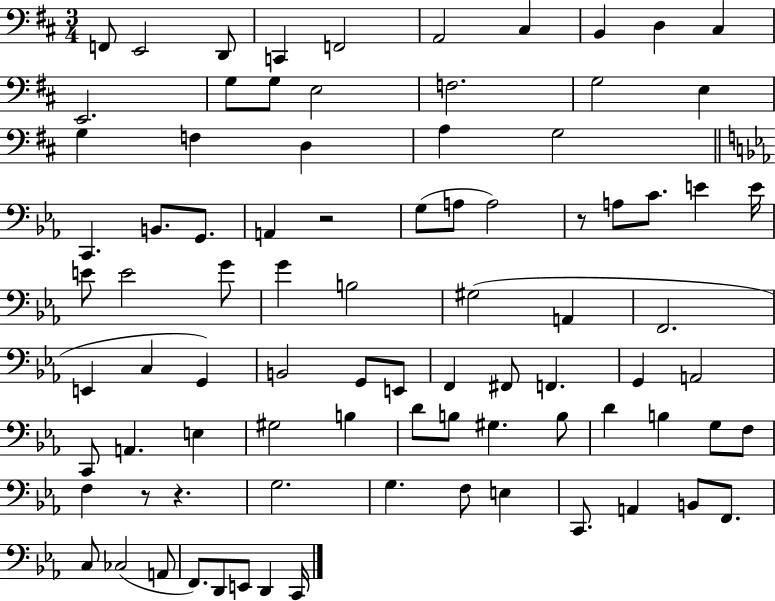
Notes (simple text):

F2/e E2/h D2/e C2/q F2/h A2/h C#3/q B2/q D3/q C#3/q E2/h. G3/e G3/e E3/h F3/h. G3/h E3/q G3/q F3/q D3/q A3/q G3/h C2/q. B2/e. G2/e. A2/q R/h G3/e A3/e A3/h R/e A3/e C4/e. E4/q E4/s E4/e E4/h G4/e G4/q B3/h G#3/h A2/q F2/h. E2/q C3/q G2/q B2/h G2/e E2/e F2/q F#2/e F2/q. G2/q A2/h C2/e A2/q. E3/q G#3/h B3/q D4/e B3/e G#3/q. B3/e D4/q B3/q G3/e F3/e F3/q R/e R/q. G3/h. G3/q. F3/e E3/q C2/e. A2/q B2/e F2/e. C3/e Cb3/h A2/e F2/e. D2/e E2/e D2/q C2/s